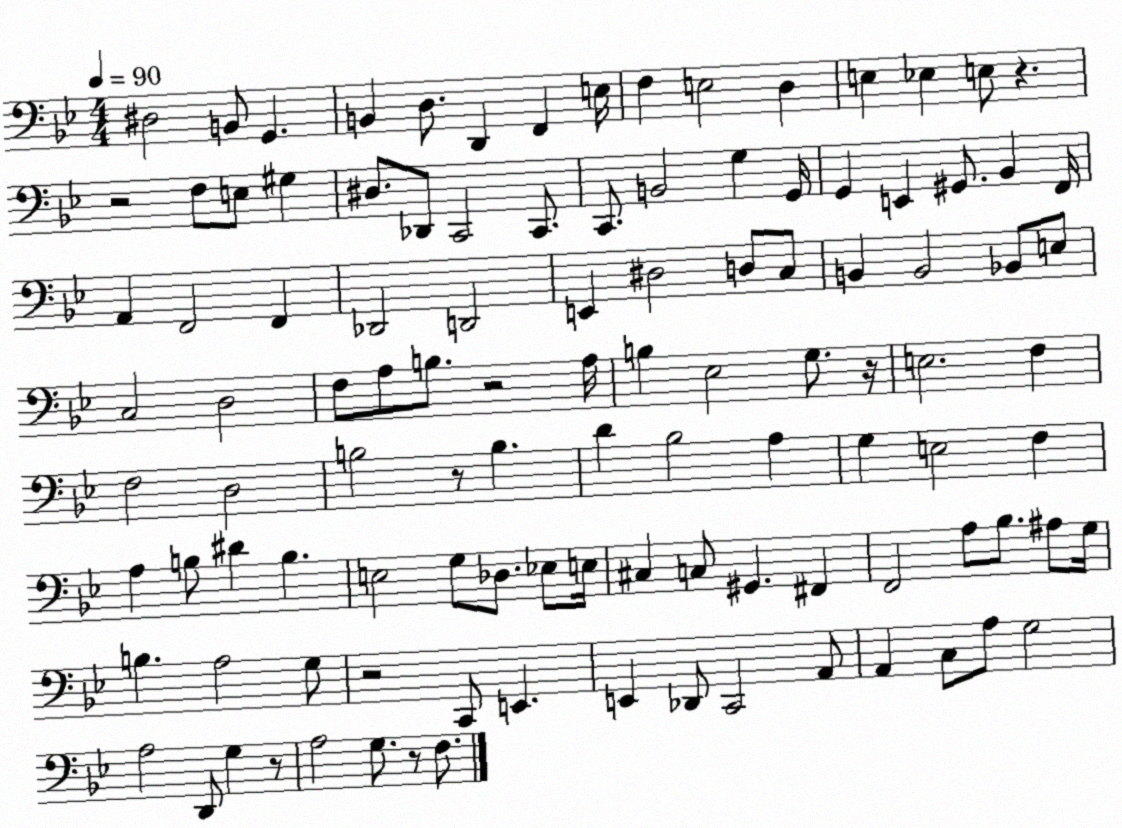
X:1
T:
M:4/4
L:1/8
Q:1/4=90
K:Bb clef=bass
^D,4 =B,, G,,3 | =B,,2 D,3/2 D,,2 F,,2 =E,/2 | F,2 =E,4 D,2 | =E,2 _E,2 =E, z3 |
z4 F, =E, ^G,2 | ^D,3/2 _D,, C,,4 C,,3/2 | C,,3/2 =B,,4 G,2 G,,/2 | G,,2 =E,,2 ^G,,3/2 B,,2 F,,/2 |
A,,2 F,,4 F,,2 | _D,,4 =D,,4 | =E,,2 ^D,4 =D, C, | =B,,2 =B,,4 _B,, =E, |
C,4 D,4 | F, A, =B,3/2 z4 A,/2 | =B,2 E,4 G,3/2 z/2 | =E,6 F,2 |
F,4 D,4 | =B,4 z =B,3 | D2 B,4 A,2 | G,2 =E,4 F,2 |
A,2 =B, ^D2 =B,3 | =E,4 G, _D,3/2 _E, =E,/2 | ^C,2 =C, ^G,,3 ^F,,2 | F,,4 A, B,3/2 ^A, G,/2 |
=B,3 A,4 G, | z4 C,, =E,,3 | =E,,2 _D,, C,,4 A,, | A,,2 C, A, G,4 |
A,4 D,, G,2 z | A,4 G,3/2 z F,3/2 |]